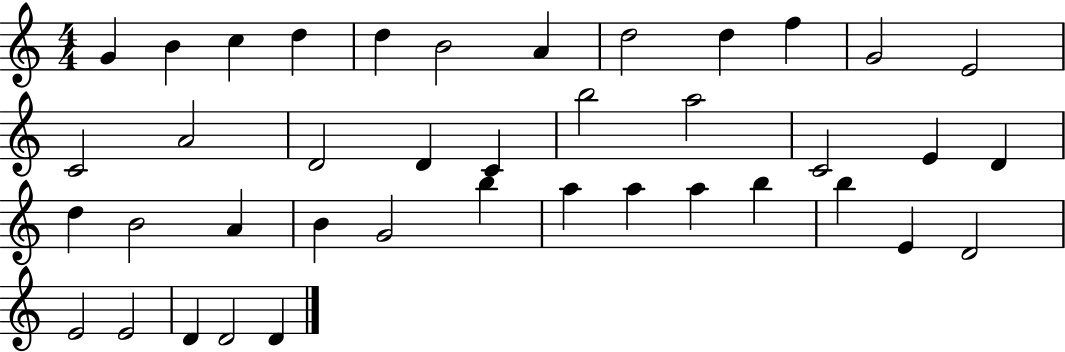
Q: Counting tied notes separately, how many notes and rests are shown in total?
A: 40